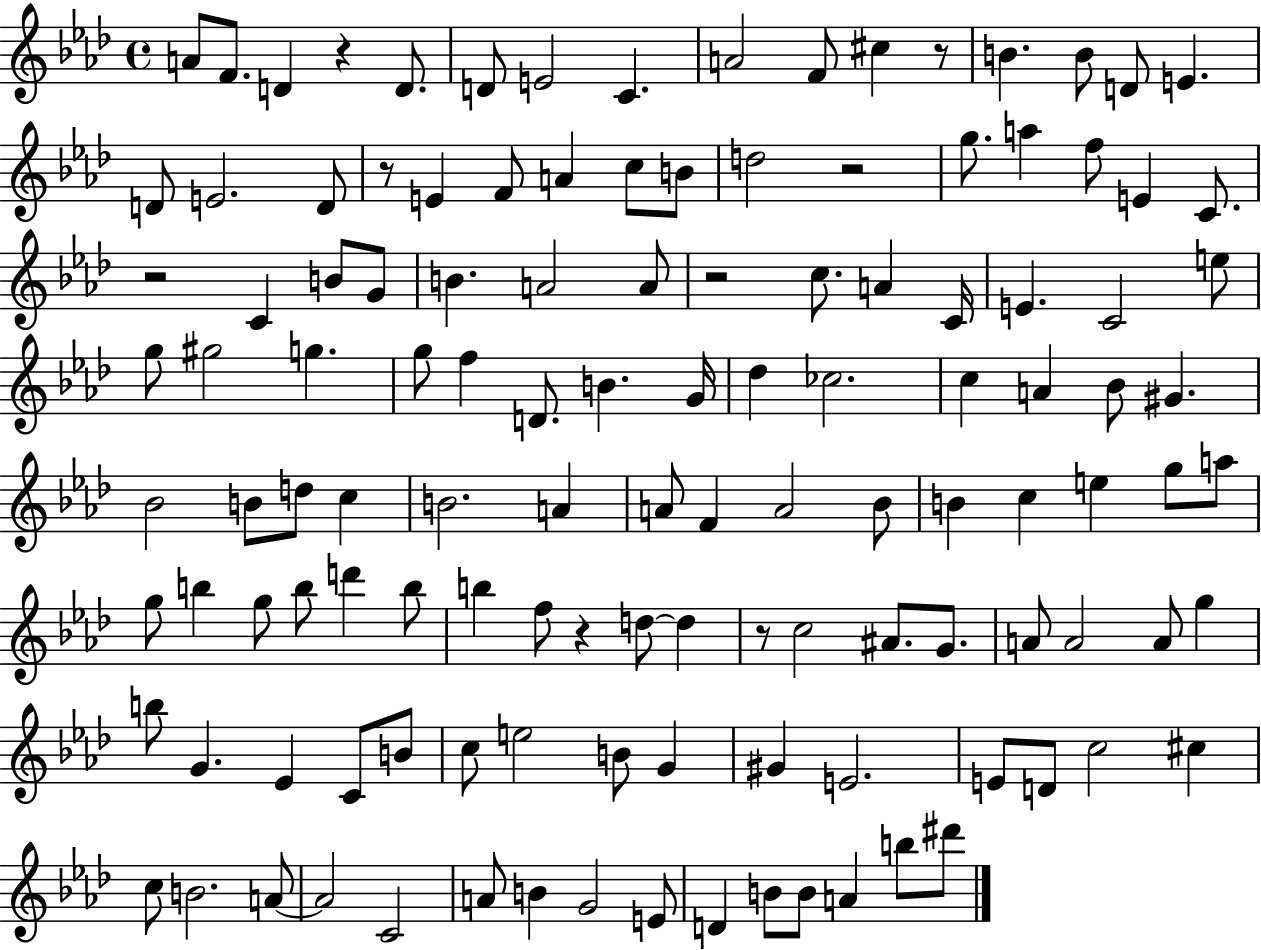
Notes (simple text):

A4/e F4/e. D4/q R/q D4/e. D4/e E4/h C4/q. A4/h F4/e C#5/q R/e B4/q. B4/e D4/e E4/q. D4/e E4/h. D4/e R/e E4/q F4/e A4/q C5/e B4/e D5/h R/h G5/e. A5/q F5/e E4/q C4/e. R/h C4/q B4/e G4/e B4/q. A4/h A4/e R/h C5/e. A4/q C4/s E4/q. C4/h E5/e G5/e G#5/h G5/q. G5/e F5/q D4/e. B4/q. G4/s Db5/q Cb5/h. C5/q A4/q Bb4/e G#4/q. Bb4/h B4/e D5/e C5/q B4/h. A4/q A4/e F4/q A4/h Bb4/e B4/q C5/q E5/q G5/e A5/e G5/e B5/q G5/e B5/e D6/q B5/e B5/q F5/e R/q D5/e D5/q R/e C5/h A#4/e. G4/e. A4/e A4/h A4/e G5/q B5/e G4/q. Eb4/q C4/e B4/e C5/e E5/h B4/e G4/q G#4/q E4/h. E4/e D4/e C5/h C#5/q C5/e B4/h. A4/e A4/h C4/h A4/e B4/q G4/h E4/e D4/q B4/e B4/e A4/q B5/e D#6/e